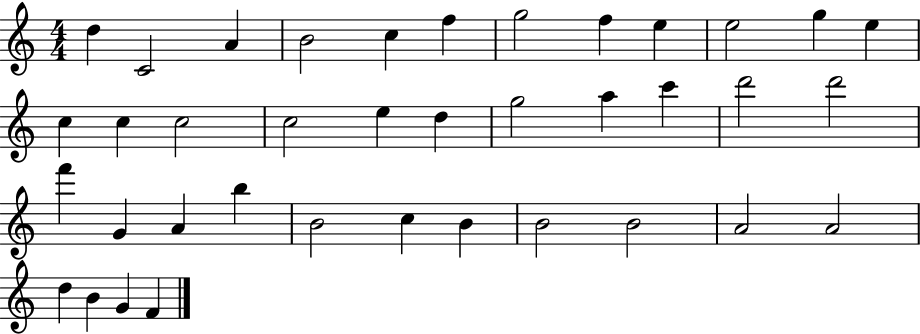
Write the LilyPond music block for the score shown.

{
  \clef treble
  \numericTimeSignature
  \time 4/4
  \key c \major
  d''4 c'2 a'4 | b'2 c''4 f''4 | g''2 f''4 e''4 | e''2 g''4 e''4 | \break c''4 c''4 c''2 | c''2 e''4 d''4 | g''2 a''4 c'''4 | d'''2 d'''2 | \break f'''4 g'4 a'4 b''4 | b'2 c''4 b'4 | b'2 b'2 | a'2 a'2 | \break d''4 b'4 g'4 f'4 | \bar "|."
}